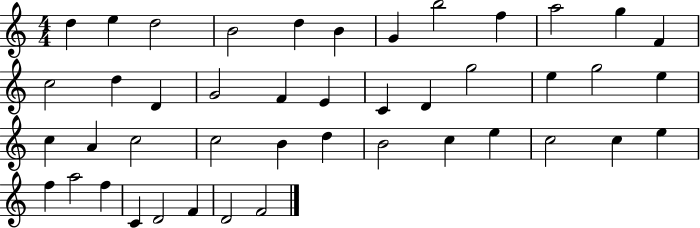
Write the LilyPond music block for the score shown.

{
  \clef treble
  \numericTimeSignature
  \time 4/4
  \key c \major
  d''4 e''4 d''2 | b'2 d''4 b'4 | g'4 b''2 f''4 | a''2 g''4 f'4 | \break c''2 d''4 d'4 | g'2 f'4 e'4 | c'4 d'4 g''2 | e''4 g''2 e''4 | \break c''4 a'4 c''2 | c''2 b'4 d''4 | b'2 c''4 e''4 | c''2 c''4 e''4 | \break f''4 a''2 f''4 | c'4 d'2 f'4 | d'2 f'2 | \bar "|."
}